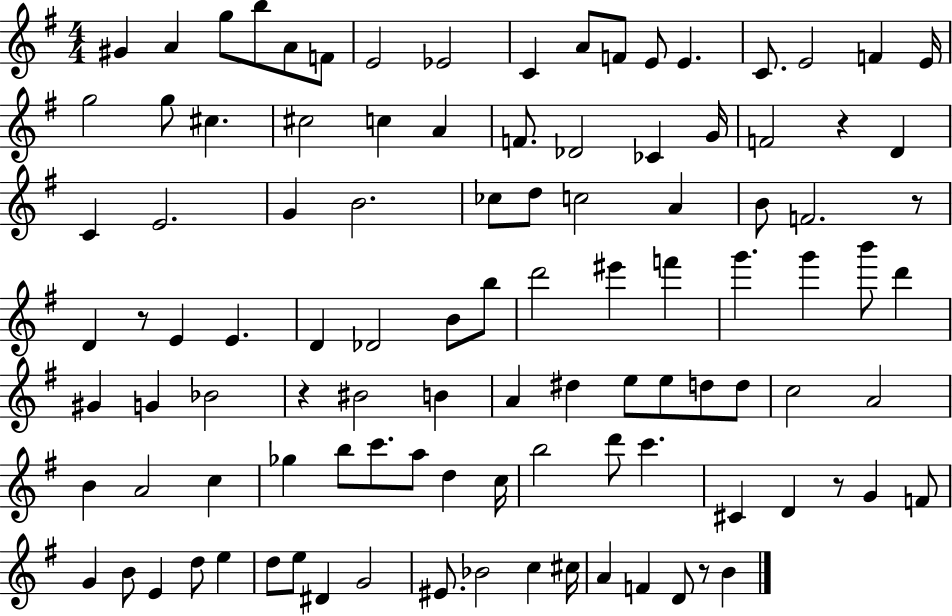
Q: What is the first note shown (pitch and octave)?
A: G#4